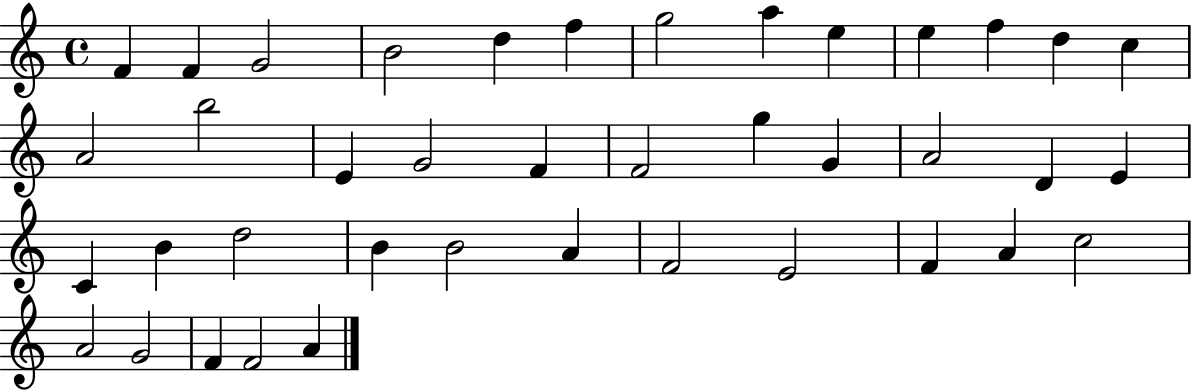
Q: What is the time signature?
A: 4/4